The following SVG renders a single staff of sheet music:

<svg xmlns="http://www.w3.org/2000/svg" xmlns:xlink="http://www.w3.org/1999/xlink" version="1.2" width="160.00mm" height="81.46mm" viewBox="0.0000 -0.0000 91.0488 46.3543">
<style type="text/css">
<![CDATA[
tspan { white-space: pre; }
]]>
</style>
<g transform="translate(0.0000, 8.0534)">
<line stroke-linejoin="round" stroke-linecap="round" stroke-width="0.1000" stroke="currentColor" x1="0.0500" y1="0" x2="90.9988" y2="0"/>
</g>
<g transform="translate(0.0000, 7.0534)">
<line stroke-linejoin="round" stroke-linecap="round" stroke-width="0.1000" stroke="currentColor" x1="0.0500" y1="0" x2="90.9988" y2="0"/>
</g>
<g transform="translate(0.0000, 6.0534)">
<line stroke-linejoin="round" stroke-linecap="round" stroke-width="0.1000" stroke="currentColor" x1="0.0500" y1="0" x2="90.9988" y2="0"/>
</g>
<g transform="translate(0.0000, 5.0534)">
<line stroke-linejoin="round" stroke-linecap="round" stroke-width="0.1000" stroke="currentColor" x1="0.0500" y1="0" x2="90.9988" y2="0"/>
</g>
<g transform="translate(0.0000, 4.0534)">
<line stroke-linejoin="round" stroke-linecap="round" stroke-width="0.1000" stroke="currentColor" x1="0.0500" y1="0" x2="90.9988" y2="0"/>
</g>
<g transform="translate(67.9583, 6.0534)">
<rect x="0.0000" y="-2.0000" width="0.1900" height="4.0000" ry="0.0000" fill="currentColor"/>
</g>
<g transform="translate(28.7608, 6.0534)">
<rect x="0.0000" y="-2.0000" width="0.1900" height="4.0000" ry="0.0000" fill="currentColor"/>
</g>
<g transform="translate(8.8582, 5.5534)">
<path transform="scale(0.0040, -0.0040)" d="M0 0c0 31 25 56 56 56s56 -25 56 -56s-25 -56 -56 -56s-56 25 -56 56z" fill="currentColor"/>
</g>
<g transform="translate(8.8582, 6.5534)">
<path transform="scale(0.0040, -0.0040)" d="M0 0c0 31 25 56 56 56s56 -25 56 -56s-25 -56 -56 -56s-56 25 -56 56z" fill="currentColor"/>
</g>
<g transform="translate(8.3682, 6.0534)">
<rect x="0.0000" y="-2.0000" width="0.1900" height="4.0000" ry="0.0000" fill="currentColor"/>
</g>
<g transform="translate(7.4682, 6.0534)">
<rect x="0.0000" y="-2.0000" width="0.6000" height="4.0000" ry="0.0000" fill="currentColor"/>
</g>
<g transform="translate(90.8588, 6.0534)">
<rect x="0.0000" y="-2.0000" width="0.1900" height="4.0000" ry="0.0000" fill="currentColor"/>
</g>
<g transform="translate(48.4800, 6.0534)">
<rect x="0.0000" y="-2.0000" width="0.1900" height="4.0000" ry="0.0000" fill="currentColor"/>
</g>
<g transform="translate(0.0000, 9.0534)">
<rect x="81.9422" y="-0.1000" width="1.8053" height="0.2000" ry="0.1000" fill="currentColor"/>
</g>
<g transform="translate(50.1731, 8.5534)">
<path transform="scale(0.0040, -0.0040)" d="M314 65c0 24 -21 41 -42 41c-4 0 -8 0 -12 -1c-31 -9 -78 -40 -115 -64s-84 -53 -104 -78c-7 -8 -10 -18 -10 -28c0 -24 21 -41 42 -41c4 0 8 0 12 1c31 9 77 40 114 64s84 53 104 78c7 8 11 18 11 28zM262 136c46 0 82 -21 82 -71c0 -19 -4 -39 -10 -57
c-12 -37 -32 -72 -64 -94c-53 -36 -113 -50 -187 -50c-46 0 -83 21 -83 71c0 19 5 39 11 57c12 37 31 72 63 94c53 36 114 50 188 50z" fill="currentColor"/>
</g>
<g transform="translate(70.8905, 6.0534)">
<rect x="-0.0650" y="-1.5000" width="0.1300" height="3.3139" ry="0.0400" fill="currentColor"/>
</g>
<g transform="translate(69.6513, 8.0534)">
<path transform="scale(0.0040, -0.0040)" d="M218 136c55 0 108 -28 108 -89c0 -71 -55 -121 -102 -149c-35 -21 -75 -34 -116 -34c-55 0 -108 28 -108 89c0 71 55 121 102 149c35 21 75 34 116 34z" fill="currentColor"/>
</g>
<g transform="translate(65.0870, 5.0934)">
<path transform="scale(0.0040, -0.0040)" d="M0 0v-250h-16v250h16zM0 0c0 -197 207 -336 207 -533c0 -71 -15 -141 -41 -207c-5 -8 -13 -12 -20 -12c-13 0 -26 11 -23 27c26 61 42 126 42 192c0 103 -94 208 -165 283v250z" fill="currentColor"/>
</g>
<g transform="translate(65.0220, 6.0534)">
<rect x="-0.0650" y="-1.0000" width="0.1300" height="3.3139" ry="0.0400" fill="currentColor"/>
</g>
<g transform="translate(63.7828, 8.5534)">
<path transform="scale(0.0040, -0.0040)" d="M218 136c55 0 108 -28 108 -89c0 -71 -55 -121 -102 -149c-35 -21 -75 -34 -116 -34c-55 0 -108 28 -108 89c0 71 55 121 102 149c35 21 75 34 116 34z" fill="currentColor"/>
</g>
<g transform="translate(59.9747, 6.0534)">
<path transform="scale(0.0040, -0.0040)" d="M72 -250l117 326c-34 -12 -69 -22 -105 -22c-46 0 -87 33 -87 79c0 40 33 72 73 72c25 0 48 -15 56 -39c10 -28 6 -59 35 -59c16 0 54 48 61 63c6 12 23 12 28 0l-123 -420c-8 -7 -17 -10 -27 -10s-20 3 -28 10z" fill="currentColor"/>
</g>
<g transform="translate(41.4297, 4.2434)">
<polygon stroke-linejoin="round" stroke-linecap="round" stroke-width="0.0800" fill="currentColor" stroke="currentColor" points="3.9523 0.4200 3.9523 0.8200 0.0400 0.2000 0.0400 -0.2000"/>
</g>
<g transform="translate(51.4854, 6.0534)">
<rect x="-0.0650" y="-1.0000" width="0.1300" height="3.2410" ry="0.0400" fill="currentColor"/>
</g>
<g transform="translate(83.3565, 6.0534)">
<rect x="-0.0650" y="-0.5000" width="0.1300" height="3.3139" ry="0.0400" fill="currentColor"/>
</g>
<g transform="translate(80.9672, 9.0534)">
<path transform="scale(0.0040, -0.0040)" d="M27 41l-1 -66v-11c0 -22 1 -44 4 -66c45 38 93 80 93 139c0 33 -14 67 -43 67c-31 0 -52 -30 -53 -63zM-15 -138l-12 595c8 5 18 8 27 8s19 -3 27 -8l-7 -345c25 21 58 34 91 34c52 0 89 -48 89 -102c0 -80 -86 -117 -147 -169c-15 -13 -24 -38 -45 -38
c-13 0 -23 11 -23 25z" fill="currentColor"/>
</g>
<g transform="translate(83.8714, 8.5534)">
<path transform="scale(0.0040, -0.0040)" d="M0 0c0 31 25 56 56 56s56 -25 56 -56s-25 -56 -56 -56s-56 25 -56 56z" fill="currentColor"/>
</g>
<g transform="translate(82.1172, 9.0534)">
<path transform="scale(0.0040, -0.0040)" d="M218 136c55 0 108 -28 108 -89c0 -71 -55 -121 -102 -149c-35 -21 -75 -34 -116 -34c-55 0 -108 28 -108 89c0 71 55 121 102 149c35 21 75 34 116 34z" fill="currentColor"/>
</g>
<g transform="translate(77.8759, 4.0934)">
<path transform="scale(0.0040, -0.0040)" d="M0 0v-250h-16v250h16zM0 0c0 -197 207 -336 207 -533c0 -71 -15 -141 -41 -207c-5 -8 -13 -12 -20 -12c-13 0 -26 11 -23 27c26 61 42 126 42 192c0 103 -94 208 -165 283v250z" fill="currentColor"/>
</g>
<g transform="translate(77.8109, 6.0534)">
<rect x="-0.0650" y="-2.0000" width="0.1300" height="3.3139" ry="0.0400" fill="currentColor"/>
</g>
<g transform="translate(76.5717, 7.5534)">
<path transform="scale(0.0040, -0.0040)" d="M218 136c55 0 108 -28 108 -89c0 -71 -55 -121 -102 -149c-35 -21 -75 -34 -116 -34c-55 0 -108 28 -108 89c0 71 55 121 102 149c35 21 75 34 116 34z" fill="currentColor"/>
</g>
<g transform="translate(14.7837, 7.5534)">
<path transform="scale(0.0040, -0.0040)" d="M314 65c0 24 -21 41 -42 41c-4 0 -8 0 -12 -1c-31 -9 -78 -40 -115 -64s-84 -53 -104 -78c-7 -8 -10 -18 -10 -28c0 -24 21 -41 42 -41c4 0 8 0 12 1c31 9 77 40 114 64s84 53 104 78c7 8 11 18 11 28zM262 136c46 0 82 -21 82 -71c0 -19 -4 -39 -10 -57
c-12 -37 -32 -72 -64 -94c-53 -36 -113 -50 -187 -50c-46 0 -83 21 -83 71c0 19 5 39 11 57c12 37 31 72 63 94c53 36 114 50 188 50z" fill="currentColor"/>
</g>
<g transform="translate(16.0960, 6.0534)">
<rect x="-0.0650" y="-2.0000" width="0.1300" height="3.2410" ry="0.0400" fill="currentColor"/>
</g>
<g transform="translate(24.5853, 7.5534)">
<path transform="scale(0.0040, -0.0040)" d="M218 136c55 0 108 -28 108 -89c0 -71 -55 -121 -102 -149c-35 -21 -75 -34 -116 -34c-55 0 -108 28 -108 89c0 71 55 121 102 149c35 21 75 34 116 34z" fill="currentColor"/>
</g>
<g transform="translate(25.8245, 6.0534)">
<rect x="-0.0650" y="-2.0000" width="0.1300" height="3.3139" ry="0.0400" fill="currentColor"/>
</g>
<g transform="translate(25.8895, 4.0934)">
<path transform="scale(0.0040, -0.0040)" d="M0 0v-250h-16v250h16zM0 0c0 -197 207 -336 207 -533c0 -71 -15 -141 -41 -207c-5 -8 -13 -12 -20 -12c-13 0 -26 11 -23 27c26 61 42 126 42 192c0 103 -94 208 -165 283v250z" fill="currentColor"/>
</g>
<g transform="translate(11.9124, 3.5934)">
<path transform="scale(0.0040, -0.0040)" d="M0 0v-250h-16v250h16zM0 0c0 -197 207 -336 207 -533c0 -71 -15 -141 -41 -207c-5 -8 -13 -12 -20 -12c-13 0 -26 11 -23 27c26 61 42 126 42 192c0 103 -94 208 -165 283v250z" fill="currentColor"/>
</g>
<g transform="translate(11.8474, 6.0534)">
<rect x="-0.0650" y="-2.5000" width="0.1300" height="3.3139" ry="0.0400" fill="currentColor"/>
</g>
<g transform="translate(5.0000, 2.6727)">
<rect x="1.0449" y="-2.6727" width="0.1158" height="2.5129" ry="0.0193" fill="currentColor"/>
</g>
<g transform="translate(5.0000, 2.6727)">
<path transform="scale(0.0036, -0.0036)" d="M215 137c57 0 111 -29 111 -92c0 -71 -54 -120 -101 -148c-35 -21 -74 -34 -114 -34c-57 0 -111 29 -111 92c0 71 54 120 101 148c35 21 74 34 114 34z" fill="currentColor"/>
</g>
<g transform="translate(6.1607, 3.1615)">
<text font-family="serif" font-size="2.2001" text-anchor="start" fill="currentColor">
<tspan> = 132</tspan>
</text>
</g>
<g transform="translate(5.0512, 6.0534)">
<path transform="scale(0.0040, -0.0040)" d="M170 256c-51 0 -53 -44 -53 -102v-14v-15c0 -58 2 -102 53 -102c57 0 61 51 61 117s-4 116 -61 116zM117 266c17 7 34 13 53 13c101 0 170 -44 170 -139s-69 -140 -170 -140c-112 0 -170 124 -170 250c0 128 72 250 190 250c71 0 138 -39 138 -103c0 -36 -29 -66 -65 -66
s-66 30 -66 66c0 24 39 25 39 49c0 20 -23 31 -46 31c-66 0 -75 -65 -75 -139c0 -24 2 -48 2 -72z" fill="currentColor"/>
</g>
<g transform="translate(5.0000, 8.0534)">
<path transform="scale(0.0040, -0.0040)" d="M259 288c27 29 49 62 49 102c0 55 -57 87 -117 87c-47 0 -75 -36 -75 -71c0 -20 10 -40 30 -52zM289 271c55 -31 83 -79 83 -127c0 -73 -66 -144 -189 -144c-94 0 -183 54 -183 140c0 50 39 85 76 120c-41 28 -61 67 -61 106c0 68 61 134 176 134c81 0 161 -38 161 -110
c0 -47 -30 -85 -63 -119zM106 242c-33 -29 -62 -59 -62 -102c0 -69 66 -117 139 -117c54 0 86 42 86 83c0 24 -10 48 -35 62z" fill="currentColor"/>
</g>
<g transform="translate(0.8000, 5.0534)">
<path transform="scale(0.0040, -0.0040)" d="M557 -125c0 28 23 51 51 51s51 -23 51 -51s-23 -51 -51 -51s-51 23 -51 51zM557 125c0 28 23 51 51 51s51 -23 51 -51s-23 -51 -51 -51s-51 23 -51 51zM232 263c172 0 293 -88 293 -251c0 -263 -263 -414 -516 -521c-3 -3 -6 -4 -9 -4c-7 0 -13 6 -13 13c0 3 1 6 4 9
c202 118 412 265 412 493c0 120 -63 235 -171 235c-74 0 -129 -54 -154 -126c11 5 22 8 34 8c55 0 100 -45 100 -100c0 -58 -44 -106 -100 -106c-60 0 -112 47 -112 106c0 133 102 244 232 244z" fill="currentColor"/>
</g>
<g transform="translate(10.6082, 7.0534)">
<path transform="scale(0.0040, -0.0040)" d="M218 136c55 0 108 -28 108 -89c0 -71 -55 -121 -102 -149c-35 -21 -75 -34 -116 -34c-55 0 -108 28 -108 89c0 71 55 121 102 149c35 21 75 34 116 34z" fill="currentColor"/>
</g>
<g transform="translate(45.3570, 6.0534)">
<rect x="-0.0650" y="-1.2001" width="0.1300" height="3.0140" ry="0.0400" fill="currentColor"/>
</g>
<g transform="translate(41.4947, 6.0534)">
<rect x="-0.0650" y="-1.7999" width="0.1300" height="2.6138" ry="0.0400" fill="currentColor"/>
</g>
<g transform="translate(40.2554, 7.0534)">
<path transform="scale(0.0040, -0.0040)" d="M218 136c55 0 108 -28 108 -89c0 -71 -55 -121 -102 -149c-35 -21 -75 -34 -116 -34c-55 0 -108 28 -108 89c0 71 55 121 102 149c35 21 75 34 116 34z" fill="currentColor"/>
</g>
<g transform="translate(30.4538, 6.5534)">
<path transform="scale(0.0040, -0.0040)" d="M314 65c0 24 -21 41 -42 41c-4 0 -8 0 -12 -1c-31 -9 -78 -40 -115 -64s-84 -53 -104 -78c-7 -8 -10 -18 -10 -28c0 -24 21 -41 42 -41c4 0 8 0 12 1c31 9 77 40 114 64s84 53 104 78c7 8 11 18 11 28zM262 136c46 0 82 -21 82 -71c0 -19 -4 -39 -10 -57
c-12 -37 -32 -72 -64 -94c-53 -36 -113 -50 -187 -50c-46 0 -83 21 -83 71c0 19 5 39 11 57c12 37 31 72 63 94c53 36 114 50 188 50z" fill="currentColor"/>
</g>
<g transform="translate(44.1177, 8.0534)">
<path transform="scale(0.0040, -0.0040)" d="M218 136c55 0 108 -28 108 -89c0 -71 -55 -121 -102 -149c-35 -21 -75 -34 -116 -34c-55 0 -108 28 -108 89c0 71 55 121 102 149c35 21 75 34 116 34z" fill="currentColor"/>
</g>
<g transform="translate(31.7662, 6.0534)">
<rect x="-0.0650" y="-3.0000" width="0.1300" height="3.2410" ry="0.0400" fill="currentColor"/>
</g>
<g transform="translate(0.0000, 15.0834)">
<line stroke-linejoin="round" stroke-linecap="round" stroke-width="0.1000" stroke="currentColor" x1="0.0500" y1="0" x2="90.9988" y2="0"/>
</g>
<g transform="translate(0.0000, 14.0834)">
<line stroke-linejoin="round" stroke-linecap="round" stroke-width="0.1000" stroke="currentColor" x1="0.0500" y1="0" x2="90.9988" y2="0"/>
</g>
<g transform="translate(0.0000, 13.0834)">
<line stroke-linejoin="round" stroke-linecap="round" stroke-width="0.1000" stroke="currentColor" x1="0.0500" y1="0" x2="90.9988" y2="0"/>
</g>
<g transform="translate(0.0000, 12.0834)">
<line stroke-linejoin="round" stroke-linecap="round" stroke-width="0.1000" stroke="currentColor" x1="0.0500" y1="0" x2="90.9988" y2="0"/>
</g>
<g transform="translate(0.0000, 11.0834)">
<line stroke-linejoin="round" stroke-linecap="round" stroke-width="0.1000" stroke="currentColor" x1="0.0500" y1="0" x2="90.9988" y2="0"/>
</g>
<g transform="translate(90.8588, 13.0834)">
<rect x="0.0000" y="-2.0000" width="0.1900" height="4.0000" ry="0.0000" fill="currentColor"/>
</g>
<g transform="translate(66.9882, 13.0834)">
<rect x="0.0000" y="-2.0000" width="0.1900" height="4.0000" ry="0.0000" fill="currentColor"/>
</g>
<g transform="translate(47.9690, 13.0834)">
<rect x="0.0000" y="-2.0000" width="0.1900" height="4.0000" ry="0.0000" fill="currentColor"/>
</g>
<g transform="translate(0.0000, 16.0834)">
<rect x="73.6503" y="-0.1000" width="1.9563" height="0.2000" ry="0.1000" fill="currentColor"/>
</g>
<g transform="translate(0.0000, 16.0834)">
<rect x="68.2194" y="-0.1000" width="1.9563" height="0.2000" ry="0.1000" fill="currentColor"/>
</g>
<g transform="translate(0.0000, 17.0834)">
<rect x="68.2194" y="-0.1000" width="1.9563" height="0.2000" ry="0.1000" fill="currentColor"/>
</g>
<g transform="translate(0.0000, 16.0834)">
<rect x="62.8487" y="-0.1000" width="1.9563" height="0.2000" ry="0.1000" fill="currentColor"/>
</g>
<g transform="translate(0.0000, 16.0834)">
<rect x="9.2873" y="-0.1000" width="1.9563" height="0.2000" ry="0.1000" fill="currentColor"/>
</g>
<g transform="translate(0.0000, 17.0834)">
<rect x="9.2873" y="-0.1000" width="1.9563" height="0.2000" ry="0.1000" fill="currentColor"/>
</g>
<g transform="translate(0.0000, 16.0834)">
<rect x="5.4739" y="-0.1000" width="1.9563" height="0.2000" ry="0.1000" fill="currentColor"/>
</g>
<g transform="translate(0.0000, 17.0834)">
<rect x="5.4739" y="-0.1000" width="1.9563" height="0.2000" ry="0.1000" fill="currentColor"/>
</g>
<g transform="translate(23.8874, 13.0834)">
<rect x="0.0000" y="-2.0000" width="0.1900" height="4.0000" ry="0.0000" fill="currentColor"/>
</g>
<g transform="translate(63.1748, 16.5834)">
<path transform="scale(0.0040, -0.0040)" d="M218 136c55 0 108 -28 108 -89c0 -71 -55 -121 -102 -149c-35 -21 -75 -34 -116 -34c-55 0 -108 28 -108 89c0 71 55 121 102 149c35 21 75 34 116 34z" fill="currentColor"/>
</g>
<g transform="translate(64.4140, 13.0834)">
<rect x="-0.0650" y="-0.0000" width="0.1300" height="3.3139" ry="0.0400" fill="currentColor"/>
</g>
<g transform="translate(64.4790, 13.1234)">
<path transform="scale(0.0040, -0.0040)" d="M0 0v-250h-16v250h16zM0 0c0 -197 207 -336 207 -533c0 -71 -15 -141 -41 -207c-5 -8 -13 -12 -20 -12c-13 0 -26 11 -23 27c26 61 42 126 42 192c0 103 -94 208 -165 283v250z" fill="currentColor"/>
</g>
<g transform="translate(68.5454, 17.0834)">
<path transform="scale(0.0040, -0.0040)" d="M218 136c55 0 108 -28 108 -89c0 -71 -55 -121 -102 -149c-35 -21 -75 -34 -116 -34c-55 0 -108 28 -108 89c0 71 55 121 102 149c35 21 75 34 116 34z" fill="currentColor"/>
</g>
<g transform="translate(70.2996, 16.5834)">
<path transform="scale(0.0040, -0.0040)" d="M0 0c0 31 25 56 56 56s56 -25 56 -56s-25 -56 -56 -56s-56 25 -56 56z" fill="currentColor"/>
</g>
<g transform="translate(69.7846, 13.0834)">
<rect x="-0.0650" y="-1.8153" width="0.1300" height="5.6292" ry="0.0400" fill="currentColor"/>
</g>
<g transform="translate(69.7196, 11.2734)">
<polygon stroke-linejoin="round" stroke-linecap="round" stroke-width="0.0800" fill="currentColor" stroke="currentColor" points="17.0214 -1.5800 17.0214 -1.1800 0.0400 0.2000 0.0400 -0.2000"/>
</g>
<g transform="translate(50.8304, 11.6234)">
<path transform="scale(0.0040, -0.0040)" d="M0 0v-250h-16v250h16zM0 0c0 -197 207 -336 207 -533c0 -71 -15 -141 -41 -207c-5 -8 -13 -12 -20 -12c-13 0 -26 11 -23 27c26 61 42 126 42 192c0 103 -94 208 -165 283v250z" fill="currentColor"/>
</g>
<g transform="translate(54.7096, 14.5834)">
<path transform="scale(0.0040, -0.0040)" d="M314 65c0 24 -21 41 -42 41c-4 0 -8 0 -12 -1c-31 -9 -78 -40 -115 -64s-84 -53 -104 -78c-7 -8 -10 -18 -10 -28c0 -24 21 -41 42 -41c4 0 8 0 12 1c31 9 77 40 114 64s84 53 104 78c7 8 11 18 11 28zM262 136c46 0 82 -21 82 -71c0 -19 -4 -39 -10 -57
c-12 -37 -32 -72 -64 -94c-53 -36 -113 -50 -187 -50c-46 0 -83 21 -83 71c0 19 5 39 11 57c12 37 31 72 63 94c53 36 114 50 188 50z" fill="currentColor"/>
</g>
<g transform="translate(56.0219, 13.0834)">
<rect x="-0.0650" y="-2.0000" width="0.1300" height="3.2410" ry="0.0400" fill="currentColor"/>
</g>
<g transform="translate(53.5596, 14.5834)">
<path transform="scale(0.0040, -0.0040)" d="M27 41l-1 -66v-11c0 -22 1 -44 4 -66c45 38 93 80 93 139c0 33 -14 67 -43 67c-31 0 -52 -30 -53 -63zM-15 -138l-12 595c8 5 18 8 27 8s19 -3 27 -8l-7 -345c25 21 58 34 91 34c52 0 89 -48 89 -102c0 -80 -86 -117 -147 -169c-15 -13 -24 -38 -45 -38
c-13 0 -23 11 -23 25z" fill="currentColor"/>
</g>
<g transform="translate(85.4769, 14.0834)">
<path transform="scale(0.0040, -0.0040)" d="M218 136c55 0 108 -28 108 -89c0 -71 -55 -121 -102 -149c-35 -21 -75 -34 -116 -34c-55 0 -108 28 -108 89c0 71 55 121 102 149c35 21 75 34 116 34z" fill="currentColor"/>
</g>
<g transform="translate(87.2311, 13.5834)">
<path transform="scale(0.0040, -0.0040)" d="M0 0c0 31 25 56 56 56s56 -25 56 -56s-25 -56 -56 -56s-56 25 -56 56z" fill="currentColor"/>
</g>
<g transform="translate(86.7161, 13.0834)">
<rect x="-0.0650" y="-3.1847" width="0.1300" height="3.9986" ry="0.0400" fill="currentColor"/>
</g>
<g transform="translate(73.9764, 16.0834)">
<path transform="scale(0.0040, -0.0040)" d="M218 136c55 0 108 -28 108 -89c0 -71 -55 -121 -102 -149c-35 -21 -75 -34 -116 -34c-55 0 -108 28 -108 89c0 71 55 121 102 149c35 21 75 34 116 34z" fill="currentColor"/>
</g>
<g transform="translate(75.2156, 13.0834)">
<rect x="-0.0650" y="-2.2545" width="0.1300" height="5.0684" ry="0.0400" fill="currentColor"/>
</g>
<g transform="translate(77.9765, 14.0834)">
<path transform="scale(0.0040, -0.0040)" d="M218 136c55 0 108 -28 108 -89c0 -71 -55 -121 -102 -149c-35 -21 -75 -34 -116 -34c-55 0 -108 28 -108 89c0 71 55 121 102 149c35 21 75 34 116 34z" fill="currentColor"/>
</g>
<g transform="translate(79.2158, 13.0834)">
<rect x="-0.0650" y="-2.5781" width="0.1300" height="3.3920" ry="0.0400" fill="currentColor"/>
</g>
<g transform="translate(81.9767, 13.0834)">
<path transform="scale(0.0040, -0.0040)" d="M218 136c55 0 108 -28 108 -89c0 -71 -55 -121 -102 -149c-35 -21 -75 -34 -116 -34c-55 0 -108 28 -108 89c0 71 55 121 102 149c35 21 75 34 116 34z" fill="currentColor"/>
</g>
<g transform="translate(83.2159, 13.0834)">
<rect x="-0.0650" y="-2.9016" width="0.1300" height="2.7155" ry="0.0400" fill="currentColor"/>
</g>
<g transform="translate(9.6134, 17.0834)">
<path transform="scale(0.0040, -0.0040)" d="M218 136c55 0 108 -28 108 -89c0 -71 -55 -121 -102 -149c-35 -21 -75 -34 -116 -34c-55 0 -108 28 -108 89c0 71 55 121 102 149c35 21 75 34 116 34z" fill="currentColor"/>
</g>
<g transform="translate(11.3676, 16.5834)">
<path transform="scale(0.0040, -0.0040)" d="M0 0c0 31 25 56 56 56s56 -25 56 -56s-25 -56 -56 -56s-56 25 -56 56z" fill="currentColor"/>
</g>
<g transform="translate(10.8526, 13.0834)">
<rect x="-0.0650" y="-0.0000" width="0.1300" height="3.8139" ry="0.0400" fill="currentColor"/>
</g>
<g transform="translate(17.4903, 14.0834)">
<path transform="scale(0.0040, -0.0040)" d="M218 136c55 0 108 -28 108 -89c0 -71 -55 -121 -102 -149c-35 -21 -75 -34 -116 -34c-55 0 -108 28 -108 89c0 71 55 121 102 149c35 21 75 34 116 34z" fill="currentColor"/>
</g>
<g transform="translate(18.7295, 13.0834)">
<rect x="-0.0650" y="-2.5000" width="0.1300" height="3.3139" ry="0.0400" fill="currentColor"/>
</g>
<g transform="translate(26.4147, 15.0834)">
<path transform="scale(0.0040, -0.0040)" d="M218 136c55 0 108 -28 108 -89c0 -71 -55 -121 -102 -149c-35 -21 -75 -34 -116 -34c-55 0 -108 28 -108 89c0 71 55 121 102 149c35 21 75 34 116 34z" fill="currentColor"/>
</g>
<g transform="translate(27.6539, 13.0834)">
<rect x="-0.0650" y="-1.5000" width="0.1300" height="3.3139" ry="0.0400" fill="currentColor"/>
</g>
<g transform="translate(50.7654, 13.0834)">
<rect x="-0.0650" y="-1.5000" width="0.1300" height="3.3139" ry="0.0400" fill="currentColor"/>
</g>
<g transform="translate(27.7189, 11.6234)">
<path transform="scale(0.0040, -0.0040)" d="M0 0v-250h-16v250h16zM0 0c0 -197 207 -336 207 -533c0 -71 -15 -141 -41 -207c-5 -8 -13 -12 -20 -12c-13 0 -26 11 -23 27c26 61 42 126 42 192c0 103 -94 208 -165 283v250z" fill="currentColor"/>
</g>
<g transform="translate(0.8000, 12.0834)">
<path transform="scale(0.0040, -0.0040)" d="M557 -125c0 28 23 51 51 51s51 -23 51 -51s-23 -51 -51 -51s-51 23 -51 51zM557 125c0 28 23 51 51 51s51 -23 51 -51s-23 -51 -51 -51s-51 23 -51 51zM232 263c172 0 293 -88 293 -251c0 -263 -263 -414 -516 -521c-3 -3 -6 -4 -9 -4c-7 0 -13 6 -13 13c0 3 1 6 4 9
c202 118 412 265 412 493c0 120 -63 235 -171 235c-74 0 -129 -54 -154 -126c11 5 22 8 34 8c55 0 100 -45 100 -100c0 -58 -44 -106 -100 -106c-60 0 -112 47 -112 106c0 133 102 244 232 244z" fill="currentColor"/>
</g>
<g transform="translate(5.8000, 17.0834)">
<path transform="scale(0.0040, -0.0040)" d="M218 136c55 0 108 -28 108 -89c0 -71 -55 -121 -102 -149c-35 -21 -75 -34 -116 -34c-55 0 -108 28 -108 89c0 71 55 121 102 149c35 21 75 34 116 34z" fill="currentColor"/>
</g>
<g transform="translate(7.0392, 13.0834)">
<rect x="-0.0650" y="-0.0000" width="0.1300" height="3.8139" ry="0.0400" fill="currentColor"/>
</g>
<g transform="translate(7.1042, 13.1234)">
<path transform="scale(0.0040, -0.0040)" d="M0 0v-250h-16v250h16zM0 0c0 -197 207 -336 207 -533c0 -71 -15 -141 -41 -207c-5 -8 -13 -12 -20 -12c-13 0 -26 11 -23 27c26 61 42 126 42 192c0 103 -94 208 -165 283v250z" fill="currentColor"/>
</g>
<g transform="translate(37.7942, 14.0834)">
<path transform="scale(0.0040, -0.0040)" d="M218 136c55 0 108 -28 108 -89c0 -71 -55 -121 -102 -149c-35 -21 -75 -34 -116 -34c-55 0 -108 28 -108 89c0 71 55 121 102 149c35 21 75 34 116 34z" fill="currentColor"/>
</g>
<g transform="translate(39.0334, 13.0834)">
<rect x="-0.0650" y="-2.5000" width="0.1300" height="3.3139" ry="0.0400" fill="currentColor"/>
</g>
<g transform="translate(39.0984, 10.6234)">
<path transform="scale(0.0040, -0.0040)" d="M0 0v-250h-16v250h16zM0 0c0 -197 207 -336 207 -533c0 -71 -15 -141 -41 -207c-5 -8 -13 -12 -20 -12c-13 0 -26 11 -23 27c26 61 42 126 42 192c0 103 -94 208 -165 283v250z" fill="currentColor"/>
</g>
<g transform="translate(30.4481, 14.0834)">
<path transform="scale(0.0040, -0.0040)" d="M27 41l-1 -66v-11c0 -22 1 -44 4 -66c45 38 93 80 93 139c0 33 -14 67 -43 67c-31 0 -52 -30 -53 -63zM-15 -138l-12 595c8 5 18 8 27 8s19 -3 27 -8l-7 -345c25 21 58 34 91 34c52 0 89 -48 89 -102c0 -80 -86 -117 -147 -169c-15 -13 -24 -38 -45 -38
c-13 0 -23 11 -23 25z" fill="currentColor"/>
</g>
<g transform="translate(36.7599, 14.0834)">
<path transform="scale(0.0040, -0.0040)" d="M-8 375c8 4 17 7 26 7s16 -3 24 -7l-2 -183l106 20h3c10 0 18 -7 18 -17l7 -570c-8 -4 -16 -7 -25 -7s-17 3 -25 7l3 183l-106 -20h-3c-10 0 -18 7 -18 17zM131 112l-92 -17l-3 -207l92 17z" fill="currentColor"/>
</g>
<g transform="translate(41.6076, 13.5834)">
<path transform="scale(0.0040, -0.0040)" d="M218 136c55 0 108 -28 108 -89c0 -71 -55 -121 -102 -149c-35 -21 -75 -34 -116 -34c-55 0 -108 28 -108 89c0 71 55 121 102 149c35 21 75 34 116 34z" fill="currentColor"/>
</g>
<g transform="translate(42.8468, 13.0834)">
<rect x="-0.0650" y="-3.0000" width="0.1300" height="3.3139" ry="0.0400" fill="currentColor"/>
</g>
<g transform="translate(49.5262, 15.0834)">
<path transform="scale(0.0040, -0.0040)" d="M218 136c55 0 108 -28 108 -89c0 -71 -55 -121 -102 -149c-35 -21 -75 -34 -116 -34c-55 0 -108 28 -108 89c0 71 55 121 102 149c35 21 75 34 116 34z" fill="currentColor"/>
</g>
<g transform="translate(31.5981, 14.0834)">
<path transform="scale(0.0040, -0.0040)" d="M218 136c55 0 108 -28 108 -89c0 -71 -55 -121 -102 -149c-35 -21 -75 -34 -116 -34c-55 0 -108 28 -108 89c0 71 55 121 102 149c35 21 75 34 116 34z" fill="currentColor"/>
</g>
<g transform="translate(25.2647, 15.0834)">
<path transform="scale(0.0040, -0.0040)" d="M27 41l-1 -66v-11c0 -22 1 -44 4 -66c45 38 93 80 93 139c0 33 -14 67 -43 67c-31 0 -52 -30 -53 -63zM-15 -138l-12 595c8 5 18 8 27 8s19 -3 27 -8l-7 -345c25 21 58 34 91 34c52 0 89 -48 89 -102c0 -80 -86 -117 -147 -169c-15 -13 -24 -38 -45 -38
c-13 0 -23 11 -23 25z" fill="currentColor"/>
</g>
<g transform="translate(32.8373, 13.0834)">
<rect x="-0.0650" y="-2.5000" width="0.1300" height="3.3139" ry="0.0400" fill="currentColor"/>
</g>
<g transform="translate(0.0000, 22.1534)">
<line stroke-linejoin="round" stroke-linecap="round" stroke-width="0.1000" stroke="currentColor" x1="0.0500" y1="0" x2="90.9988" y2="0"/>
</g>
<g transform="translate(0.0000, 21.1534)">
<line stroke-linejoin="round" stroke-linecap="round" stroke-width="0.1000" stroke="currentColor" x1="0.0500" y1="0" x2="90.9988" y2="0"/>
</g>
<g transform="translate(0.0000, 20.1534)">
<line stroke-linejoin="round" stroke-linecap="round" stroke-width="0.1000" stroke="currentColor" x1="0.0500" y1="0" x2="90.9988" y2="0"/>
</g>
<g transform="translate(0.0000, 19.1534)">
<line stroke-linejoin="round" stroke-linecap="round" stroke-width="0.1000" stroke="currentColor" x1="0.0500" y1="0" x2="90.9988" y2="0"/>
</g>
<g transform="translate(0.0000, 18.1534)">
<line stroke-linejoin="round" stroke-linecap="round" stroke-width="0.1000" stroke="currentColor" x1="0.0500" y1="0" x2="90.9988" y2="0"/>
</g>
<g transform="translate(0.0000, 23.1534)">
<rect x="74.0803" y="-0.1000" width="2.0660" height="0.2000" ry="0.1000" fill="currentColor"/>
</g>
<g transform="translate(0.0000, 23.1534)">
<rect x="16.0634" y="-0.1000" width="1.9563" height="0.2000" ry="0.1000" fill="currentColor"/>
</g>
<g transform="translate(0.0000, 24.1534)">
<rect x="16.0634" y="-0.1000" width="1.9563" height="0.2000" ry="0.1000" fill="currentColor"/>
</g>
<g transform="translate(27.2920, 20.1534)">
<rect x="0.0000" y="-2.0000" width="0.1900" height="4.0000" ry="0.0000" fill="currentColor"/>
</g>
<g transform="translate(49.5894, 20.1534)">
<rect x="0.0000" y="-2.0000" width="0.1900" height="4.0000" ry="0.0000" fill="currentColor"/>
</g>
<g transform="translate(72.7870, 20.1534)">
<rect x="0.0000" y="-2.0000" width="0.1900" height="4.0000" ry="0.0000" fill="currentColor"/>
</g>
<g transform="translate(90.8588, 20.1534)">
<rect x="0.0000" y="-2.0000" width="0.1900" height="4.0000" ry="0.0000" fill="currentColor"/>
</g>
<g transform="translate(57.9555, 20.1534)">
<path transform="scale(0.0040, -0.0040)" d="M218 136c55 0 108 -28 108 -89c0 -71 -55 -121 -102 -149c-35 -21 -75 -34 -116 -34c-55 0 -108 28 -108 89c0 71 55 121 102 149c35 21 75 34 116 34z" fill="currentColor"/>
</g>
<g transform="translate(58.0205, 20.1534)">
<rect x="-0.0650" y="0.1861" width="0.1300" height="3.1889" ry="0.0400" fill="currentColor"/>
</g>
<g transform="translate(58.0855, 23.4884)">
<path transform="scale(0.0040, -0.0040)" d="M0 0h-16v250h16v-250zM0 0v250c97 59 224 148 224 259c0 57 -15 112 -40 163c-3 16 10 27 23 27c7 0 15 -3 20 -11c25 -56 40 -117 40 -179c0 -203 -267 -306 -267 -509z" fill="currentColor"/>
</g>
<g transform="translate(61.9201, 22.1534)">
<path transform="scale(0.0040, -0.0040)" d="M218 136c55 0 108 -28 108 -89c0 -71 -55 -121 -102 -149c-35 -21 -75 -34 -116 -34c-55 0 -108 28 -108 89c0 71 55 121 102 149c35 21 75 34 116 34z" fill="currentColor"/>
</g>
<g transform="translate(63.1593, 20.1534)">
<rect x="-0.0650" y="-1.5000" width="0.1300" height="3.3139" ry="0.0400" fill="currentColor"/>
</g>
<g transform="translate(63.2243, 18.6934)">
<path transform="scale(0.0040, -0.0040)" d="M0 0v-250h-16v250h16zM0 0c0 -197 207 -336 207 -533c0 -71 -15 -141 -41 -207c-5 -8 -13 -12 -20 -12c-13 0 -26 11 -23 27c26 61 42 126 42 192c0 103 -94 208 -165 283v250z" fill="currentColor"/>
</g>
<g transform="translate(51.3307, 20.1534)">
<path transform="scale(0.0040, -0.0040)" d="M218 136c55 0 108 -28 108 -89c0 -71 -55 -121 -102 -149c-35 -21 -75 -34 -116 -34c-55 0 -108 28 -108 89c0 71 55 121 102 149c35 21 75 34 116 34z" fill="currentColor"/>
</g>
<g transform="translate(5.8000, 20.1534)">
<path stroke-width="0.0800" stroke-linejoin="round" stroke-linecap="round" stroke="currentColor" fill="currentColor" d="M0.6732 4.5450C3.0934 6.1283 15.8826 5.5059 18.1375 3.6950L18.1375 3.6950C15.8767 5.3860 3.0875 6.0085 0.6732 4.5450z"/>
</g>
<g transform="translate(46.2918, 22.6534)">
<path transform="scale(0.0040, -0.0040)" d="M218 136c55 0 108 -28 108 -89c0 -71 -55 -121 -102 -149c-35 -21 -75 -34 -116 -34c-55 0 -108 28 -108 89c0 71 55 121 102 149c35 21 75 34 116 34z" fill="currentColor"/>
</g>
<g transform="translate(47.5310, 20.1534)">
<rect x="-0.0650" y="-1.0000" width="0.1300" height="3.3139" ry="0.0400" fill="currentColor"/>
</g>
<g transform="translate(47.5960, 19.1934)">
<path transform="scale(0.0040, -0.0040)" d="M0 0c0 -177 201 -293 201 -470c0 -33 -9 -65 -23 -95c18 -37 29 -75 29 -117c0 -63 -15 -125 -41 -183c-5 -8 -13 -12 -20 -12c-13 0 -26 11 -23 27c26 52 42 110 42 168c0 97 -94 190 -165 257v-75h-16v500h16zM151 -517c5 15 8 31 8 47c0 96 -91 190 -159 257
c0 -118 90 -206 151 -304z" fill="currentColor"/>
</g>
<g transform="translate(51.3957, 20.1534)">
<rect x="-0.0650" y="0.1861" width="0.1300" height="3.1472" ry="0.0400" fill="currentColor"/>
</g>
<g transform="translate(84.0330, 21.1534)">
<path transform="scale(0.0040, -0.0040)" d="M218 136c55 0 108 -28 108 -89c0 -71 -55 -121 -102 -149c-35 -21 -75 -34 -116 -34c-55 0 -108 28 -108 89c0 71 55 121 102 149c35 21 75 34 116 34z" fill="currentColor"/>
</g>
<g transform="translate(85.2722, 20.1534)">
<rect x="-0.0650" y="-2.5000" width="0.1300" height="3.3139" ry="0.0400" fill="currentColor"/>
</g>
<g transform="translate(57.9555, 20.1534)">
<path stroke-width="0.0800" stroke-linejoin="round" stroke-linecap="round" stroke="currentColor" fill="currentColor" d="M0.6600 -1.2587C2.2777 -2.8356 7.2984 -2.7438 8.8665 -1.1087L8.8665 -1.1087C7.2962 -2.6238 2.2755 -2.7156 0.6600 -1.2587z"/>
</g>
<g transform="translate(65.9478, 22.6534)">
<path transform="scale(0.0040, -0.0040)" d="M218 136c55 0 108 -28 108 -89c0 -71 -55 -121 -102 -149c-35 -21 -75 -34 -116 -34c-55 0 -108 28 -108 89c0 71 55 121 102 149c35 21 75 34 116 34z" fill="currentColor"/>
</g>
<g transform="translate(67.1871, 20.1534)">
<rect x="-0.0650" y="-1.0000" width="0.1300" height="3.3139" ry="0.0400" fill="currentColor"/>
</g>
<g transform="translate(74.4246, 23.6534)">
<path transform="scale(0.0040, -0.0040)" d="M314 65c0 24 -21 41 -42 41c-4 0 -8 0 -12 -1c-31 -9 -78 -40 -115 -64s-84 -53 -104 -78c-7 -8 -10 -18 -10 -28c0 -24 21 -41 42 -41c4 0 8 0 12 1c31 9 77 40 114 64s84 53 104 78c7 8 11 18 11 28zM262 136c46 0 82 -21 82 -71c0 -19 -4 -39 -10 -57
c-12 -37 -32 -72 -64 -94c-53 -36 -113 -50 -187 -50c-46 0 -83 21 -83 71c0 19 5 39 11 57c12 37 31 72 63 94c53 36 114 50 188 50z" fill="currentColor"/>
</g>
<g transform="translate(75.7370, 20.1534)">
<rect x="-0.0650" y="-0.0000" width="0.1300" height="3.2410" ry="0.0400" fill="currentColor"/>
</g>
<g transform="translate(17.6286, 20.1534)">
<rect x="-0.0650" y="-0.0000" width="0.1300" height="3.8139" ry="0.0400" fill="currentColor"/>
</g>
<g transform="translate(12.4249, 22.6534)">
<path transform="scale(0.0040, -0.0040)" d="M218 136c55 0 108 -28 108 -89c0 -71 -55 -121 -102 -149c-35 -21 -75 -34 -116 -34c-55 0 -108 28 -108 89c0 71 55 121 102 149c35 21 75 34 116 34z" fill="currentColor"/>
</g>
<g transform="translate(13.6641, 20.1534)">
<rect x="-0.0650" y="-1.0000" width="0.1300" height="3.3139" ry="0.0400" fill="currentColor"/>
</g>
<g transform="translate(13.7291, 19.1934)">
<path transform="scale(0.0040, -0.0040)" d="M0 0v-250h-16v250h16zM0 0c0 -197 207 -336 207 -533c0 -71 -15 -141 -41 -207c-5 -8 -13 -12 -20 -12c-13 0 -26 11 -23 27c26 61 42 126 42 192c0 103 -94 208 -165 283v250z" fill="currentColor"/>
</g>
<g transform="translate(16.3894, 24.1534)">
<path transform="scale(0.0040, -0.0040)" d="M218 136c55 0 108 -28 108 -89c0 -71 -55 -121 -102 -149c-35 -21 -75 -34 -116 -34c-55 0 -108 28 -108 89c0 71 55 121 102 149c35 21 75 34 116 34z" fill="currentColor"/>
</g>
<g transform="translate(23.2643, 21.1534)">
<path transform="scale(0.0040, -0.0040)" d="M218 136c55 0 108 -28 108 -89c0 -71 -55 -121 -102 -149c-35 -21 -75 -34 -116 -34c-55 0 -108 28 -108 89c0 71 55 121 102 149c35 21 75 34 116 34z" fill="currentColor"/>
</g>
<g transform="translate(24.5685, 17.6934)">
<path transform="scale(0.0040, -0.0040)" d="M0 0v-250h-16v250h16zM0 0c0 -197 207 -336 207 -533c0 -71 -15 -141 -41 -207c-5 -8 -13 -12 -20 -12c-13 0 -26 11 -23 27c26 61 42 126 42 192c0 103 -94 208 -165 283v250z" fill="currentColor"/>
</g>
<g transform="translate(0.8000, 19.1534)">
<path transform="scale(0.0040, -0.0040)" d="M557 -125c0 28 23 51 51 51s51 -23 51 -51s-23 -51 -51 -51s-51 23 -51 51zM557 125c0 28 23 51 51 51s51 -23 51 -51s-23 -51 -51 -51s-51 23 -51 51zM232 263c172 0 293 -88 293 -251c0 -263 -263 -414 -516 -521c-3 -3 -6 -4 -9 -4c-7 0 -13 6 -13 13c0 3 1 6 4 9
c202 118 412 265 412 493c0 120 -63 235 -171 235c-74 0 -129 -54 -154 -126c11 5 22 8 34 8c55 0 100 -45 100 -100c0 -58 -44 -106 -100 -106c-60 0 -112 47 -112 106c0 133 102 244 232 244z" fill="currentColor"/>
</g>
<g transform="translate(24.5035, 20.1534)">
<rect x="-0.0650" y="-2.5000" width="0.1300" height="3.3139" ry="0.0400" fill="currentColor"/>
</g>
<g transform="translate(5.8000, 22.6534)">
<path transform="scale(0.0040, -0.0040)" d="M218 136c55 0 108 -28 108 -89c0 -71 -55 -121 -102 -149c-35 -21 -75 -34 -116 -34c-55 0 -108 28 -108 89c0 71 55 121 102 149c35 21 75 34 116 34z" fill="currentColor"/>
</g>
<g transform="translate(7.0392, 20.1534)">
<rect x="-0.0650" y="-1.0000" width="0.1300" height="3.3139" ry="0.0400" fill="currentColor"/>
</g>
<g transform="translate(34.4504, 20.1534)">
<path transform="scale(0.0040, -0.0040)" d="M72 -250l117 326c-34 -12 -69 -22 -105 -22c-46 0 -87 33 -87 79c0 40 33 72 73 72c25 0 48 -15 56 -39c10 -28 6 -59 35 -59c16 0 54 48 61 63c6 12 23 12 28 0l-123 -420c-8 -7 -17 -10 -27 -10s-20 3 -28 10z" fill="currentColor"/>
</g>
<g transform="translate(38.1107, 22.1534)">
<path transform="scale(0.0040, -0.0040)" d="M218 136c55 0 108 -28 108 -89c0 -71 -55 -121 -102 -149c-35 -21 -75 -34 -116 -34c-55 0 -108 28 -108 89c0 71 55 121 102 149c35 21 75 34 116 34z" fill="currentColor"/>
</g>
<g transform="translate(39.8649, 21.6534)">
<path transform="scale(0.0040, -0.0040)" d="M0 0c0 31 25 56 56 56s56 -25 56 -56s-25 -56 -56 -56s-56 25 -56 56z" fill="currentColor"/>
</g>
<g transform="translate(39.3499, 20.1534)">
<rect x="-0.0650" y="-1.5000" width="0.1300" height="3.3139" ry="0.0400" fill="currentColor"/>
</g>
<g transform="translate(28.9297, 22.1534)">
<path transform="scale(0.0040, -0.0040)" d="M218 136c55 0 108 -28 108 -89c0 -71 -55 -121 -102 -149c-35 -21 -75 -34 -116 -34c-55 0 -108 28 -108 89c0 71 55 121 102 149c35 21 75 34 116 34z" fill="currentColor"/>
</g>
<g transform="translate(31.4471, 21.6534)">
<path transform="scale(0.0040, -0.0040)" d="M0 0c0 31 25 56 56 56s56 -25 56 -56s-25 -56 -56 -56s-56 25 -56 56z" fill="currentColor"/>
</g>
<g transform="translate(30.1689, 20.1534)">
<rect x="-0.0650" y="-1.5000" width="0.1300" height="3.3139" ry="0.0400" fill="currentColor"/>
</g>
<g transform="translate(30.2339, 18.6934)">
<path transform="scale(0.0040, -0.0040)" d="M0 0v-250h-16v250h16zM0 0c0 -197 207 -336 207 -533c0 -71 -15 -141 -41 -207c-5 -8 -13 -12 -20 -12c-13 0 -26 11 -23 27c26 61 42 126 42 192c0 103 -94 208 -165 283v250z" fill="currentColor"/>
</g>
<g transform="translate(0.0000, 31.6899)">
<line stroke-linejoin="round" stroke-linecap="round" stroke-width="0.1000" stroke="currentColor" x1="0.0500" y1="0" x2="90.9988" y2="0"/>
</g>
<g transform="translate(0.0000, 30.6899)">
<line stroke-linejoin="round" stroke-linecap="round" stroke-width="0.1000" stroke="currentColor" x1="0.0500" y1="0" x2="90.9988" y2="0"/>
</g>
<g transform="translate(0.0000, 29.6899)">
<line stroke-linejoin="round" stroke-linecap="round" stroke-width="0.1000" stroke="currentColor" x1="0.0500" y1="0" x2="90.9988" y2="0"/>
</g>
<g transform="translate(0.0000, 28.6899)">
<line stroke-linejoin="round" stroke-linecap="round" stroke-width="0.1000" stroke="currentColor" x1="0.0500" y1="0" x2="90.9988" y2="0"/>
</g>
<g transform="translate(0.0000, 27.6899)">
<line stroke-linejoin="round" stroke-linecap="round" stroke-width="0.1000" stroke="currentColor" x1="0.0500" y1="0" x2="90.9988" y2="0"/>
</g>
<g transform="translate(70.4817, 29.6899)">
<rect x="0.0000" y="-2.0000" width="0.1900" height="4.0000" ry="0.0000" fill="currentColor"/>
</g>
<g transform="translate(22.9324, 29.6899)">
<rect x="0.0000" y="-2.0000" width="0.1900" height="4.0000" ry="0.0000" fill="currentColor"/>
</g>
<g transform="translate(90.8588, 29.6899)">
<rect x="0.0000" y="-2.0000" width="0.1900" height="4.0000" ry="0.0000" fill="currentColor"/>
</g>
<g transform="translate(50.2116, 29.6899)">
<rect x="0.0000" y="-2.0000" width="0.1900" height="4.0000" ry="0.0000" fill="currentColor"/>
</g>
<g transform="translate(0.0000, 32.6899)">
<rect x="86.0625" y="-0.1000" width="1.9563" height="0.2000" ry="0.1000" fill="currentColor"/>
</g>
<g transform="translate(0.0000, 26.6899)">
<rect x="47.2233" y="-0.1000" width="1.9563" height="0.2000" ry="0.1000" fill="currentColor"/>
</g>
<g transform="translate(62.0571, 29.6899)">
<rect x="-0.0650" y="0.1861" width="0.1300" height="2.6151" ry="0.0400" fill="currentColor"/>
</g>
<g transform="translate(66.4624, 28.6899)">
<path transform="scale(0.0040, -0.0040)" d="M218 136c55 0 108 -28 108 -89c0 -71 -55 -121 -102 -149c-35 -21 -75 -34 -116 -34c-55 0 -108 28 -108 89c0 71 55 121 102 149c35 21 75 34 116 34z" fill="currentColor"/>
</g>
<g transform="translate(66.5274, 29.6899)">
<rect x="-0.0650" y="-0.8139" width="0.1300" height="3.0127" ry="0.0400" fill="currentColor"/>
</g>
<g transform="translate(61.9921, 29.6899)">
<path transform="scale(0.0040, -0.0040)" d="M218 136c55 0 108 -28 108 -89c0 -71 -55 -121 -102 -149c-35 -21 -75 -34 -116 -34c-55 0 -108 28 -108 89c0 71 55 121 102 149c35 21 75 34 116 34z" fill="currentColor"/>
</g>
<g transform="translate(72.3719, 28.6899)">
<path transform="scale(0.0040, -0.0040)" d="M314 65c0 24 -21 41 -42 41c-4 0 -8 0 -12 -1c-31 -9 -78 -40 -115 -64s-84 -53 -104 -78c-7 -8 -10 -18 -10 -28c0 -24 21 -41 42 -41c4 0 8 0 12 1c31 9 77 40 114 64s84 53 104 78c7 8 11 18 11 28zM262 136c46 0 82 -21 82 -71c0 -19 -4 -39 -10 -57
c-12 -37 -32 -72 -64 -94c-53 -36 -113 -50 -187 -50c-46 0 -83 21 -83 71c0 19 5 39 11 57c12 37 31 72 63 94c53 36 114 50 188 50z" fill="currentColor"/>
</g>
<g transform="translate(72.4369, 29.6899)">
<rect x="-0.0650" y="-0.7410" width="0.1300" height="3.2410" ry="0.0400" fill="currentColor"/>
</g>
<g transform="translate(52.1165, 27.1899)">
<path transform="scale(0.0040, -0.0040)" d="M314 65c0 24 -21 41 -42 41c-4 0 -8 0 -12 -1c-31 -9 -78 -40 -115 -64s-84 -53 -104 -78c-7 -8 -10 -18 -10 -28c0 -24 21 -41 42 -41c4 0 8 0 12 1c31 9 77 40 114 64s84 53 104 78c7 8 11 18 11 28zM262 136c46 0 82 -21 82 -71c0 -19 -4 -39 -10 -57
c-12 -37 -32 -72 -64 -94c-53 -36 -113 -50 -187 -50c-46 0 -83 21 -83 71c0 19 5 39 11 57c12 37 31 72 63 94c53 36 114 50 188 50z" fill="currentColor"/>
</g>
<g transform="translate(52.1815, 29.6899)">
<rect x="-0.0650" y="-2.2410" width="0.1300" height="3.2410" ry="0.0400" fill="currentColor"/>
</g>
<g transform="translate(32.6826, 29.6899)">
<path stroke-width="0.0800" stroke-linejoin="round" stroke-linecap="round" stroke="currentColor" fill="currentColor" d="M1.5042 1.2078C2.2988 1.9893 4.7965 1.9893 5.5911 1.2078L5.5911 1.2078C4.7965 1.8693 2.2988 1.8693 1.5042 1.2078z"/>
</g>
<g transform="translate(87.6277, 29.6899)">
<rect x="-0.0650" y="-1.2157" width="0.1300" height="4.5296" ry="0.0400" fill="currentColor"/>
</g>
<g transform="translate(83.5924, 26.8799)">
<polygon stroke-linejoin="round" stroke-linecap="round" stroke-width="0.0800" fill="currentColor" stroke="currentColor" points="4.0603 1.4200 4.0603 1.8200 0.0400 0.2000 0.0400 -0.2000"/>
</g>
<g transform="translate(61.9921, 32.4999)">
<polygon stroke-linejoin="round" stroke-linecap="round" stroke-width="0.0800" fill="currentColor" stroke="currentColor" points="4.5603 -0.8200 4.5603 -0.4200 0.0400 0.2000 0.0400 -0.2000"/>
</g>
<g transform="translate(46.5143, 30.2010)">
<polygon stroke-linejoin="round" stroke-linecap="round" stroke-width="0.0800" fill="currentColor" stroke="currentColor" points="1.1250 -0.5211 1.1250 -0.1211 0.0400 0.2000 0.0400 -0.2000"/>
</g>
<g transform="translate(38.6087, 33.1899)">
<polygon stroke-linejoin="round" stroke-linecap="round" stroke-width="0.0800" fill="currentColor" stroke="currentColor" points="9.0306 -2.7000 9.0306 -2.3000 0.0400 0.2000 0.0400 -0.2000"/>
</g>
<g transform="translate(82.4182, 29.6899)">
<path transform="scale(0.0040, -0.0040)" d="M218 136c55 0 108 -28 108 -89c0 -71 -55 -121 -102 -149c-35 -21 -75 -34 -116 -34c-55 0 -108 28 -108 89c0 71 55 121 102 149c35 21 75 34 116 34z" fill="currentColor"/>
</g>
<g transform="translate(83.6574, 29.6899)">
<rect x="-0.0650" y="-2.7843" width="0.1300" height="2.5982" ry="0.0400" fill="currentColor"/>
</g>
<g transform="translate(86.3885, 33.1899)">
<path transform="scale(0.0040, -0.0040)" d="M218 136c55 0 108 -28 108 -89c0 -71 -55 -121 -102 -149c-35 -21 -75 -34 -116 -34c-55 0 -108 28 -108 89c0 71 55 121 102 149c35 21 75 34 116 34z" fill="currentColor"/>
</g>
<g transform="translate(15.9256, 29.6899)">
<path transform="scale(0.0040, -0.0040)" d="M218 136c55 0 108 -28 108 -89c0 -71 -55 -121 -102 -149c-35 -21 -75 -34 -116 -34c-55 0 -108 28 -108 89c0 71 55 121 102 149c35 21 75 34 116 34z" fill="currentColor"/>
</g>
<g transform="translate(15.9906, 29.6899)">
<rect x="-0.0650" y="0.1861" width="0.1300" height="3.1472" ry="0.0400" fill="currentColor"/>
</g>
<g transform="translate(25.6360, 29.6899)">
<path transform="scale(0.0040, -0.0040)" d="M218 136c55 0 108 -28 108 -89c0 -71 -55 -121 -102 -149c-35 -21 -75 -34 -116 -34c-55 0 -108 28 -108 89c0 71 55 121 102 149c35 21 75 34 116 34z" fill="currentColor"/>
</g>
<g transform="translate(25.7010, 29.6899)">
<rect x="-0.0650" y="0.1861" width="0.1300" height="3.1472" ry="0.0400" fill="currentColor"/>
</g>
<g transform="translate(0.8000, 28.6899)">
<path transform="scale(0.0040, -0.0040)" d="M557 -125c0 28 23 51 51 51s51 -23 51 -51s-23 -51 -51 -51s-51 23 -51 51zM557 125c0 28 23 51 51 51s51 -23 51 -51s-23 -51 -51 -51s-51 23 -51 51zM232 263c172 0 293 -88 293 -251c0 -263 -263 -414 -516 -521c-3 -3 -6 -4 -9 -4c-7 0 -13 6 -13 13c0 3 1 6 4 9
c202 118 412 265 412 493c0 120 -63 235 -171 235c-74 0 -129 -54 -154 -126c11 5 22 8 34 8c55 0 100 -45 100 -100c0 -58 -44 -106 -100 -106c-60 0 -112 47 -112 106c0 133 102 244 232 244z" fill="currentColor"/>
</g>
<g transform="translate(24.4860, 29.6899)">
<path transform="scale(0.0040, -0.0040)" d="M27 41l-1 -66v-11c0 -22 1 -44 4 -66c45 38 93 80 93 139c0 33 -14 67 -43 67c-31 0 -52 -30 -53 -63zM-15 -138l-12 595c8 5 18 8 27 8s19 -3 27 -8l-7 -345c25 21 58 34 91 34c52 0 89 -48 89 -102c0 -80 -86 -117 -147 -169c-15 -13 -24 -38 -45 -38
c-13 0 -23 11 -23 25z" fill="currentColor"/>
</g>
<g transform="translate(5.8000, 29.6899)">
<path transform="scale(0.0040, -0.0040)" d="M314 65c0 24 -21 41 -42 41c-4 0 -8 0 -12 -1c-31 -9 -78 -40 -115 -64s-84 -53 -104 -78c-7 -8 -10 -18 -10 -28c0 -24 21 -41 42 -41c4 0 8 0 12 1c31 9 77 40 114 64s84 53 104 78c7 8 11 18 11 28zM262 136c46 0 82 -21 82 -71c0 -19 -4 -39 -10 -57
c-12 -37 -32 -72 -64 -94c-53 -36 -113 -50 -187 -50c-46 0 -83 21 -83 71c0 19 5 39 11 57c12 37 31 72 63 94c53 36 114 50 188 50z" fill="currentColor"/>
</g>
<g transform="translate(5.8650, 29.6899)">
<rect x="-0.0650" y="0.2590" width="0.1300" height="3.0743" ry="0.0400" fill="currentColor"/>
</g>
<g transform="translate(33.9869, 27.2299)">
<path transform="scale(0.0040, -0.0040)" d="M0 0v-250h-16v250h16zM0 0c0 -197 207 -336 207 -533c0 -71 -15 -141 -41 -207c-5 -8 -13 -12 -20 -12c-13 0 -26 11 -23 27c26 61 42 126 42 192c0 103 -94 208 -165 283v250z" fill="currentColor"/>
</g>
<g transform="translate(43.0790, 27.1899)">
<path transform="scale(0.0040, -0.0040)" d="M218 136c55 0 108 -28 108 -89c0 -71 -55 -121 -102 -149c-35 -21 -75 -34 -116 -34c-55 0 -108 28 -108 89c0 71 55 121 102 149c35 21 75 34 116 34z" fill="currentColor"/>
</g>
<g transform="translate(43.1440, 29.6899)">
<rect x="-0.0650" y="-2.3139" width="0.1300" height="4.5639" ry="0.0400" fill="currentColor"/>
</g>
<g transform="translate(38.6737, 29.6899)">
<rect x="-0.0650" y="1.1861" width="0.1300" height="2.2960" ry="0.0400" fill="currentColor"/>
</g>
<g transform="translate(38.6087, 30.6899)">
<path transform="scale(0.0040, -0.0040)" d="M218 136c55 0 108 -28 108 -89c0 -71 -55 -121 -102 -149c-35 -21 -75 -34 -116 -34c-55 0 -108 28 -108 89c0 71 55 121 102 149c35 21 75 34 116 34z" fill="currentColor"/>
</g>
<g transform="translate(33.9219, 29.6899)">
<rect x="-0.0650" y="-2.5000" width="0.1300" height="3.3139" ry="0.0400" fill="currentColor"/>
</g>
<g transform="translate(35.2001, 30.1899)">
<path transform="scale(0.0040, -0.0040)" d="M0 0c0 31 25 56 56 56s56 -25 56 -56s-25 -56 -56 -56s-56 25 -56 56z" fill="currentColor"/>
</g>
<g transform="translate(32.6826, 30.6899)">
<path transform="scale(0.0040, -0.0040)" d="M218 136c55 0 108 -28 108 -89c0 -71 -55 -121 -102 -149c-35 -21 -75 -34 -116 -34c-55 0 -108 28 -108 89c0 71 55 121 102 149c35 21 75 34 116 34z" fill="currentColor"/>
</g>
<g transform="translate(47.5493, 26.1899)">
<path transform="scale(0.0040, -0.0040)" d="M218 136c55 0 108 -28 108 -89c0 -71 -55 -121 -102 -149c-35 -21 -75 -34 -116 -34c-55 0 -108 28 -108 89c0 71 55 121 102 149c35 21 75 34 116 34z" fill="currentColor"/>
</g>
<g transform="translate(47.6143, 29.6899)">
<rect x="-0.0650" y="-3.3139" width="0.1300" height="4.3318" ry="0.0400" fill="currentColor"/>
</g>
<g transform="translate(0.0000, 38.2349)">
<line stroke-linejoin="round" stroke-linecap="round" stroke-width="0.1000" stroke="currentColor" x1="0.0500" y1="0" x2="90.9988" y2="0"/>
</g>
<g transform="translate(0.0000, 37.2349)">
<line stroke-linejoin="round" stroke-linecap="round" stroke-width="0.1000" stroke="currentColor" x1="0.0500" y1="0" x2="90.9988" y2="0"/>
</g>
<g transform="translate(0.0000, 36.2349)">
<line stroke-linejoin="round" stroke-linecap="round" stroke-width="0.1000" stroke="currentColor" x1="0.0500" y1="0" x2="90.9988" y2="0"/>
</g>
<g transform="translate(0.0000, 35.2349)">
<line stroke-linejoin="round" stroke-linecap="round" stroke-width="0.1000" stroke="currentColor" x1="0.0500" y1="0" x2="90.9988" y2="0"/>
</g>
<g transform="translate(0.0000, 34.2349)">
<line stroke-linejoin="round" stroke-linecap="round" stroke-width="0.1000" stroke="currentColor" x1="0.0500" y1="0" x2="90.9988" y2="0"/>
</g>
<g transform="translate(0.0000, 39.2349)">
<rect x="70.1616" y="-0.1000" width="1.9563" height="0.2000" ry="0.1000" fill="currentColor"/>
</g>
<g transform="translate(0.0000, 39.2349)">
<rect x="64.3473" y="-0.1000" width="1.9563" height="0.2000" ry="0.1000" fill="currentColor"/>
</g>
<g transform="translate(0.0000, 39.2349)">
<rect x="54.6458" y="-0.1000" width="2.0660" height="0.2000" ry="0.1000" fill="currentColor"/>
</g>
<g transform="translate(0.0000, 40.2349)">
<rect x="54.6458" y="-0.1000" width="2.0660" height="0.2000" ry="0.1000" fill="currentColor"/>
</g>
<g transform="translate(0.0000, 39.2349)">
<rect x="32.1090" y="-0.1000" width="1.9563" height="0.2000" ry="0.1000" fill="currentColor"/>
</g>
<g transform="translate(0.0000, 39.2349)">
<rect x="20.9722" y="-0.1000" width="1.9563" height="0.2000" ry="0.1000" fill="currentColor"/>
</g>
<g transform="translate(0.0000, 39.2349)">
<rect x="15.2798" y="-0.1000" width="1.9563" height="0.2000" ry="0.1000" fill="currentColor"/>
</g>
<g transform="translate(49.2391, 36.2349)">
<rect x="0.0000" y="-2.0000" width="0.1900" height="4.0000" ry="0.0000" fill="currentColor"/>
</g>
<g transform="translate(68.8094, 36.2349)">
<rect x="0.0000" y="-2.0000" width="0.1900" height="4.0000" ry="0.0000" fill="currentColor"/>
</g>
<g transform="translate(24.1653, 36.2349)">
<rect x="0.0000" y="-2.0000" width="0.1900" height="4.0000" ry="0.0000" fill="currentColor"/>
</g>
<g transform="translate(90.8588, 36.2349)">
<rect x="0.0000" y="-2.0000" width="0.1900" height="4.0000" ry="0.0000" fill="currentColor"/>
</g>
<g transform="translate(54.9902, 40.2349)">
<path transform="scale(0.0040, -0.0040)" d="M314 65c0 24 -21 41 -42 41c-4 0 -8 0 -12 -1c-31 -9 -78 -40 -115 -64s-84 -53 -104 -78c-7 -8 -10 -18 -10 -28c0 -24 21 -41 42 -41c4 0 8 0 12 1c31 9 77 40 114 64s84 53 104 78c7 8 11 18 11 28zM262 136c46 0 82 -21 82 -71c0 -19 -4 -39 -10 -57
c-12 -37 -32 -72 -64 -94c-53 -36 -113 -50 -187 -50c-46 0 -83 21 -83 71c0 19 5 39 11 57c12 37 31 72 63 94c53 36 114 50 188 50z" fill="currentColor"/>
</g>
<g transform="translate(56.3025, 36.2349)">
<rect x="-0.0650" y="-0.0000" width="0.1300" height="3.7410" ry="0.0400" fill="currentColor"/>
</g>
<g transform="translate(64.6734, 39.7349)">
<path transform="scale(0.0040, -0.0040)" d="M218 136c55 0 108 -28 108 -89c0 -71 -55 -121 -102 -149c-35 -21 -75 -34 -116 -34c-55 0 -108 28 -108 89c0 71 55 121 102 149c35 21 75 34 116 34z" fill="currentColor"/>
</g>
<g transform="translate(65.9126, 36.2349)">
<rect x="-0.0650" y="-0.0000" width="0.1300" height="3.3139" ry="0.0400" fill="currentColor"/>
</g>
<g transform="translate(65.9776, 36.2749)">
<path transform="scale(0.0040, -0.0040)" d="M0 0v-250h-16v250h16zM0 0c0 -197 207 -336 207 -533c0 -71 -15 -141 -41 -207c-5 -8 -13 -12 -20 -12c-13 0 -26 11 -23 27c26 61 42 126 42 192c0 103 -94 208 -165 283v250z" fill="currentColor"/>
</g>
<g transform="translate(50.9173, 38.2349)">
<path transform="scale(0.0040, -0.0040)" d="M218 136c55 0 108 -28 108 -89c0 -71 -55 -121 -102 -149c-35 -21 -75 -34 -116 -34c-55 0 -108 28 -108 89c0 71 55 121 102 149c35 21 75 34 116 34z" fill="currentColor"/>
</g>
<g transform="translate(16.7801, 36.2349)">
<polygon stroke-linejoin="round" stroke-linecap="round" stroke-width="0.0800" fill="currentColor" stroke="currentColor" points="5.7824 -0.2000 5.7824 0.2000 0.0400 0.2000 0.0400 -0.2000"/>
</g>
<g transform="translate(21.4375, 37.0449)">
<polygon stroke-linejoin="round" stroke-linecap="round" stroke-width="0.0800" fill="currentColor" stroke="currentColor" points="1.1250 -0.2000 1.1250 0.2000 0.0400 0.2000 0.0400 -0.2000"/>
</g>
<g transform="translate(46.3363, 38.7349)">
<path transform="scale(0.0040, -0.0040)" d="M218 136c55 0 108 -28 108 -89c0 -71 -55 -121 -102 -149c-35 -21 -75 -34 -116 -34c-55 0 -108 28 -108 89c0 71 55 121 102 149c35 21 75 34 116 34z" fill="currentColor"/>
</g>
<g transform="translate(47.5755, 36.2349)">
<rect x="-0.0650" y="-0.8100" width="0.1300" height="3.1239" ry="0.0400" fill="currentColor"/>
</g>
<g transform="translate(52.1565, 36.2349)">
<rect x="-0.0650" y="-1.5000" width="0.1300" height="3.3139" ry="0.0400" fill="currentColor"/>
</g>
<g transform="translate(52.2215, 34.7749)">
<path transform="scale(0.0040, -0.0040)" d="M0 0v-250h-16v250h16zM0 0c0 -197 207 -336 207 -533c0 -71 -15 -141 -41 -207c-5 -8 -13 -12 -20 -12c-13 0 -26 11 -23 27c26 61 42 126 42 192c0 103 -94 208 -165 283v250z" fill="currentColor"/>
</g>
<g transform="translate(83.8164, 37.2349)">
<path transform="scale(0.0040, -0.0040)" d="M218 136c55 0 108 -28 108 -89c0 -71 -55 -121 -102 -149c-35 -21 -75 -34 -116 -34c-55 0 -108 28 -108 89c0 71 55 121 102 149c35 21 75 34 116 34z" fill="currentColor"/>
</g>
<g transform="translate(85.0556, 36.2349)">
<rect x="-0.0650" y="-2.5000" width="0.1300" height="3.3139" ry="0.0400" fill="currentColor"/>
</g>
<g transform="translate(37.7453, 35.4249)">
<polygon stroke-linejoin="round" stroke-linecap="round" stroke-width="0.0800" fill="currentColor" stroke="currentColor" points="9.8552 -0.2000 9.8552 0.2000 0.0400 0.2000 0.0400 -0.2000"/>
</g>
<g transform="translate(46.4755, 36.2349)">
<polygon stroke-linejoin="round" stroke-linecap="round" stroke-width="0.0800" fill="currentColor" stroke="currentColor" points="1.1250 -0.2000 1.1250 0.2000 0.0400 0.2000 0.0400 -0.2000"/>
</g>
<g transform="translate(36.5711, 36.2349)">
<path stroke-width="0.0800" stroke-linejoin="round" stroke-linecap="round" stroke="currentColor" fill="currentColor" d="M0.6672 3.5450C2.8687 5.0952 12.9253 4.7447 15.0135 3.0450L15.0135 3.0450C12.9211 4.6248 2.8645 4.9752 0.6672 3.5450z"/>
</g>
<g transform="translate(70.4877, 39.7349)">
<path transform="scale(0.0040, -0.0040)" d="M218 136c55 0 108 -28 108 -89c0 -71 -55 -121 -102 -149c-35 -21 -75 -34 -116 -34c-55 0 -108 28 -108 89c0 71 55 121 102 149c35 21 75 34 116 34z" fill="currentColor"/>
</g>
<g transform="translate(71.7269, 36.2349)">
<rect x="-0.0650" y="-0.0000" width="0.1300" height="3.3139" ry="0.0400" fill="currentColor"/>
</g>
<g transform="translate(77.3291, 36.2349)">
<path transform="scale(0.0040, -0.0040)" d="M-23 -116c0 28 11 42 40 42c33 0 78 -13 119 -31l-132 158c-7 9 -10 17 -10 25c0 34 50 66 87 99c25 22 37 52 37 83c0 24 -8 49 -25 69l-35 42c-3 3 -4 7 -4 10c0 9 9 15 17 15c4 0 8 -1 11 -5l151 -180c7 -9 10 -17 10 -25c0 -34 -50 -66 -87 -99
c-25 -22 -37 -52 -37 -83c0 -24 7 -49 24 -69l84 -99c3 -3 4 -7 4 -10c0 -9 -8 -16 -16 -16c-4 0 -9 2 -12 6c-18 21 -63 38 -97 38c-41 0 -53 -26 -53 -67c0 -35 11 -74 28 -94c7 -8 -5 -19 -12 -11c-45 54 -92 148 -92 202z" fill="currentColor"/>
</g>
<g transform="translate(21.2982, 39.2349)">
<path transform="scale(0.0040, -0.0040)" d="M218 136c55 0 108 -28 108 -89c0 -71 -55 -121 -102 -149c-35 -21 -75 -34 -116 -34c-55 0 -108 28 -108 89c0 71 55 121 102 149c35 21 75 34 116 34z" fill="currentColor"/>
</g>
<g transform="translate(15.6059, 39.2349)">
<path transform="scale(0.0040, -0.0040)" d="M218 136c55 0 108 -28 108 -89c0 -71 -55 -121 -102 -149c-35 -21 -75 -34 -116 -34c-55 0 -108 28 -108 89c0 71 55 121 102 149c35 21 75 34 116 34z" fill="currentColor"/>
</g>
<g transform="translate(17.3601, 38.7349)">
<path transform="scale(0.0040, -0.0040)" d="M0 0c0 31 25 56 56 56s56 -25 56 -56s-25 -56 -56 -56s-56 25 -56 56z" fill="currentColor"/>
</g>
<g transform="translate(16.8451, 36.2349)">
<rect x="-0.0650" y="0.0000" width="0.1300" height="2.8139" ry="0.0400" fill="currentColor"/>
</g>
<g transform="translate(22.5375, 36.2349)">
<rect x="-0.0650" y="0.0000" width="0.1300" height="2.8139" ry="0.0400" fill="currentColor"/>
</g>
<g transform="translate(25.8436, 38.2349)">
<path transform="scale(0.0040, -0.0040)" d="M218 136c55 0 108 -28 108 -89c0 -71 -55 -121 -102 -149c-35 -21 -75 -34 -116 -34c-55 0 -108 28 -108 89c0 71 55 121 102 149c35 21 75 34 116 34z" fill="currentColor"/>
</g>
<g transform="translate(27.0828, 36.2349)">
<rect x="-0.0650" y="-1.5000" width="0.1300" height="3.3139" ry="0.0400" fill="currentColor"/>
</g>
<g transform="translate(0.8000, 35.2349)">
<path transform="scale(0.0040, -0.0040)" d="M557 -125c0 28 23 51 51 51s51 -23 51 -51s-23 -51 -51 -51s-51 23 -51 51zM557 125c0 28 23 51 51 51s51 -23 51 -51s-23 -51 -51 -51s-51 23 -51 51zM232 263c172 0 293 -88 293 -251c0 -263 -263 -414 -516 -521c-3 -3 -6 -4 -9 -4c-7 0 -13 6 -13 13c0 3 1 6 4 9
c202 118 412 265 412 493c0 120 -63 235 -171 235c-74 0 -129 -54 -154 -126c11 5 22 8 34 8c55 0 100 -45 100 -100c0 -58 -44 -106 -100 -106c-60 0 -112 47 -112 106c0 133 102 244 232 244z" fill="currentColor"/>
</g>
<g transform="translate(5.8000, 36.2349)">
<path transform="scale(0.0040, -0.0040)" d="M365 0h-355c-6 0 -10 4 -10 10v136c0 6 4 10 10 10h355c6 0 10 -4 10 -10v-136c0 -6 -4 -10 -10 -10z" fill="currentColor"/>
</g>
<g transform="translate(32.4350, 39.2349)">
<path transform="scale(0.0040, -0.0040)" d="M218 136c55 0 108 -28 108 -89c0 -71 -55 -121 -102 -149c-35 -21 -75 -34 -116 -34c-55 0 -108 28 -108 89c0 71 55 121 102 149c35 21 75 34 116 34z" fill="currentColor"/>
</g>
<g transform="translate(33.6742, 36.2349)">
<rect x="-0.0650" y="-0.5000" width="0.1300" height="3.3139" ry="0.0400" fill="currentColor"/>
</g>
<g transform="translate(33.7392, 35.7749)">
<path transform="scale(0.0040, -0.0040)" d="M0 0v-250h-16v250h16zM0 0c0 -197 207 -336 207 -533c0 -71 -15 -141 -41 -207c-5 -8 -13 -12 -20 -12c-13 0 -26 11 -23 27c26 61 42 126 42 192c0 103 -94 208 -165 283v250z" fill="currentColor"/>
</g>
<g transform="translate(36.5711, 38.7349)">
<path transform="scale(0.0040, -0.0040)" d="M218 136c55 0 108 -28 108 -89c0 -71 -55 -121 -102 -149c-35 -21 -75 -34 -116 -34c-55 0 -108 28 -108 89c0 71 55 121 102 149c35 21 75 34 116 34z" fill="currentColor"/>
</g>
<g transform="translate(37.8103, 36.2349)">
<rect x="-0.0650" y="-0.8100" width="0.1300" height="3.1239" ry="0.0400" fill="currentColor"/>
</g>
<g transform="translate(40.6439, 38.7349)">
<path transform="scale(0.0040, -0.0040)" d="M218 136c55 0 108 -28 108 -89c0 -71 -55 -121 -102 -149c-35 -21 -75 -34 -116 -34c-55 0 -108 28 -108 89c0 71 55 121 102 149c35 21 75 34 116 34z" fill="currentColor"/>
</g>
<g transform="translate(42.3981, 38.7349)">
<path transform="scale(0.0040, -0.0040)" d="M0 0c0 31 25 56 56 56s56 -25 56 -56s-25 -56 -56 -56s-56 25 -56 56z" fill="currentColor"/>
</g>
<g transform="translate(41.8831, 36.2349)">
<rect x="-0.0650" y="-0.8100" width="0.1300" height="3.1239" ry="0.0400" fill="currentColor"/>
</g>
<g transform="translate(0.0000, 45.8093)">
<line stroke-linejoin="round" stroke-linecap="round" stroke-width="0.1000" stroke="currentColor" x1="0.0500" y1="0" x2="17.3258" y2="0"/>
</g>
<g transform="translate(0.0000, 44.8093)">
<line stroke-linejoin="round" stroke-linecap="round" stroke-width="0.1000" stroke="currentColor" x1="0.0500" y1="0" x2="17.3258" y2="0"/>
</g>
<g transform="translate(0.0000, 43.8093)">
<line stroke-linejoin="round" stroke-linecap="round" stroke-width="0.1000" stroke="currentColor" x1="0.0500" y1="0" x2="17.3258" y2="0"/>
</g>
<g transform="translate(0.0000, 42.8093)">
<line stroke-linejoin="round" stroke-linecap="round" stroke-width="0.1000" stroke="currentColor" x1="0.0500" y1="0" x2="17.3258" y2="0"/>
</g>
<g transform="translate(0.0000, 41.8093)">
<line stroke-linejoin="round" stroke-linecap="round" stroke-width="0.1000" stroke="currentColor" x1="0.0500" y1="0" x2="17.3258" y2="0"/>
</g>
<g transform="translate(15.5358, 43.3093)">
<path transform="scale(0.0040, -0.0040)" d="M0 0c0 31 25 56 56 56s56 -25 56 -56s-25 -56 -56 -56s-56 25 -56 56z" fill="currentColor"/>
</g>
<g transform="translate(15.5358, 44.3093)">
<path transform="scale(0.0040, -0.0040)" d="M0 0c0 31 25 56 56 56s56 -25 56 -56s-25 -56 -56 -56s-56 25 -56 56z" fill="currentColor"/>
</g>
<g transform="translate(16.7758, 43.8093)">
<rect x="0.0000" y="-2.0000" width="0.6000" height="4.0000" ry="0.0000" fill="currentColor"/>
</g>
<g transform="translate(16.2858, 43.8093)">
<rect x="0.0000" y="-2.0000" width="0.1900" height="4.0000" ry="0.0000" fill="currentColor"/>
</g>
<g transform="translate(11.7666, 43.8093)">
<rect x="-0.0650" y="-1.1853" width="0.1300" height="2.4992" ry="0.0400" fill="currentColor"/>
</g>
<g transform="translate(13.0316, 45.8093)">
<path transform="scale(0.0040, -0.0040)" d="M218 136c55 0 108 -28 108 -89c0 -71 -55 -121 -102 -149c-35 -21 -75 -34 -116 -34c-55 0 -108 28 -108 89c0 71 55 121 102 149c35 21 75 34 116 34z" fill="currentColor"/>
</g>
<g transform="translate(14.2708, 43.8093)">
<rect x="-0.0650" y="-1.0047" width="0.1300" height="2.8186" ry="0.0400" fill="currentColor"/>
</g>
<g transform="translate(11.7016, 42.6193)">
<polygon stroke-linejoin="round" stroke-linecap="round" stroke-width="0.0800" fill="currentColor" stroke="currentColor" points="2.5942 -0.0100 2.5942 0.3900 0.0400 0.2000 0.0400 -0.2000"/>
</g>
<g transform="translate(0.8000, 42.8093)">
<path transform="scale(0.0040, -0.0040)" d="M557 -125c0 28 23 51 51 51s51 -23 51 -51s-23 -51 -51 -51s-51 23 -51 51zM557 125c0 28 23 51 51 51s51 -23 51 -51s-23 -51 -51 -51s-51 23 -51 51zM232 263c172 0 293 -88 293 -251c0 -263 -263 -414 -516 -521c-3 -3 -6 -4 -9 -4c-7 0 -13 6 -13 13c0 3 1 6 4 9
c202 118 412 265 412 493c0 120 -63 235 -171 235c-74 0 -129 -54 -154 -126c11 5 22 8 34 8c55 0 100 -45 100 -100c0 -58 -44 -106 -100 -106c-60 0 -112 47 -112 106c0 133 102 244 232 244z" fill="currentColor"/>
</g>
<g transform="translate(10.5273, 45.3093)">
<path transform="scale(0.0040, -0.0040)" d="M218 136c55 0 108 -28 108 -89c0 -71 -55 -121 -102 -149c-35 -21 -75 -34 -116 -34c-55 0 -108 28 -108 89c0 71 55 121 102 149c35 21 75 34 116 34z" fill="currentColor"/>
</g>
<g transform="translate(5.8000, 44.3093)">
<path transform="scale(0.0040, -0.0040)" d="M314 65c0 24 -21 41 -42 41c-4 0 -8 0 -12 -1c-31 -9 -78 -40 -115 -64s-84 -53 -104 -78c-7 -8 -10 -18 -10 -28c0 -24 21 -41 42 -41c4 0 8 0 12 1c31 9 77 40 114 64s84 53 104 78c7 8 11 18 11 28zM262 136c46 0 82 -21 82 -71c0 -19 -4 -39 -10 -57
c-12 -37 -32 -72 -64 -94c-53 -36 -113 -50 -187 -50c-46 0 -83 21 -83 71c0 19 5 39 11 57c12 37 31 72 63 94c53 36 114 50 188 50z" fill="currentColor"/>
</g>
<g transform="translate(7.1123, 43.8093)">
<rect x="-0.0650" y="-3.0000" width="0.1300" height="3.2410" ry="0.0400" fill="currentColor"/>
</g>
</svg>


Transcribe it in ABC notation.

X:1
T:
M:6/8
L:1/8
Q:1/4=132
K:C clef=bass
|: B,, A,,4 A,, | C,4 B,, G,, | F,,4 z F,, | G,,2 A,, _E,,3 |
C,, C,,3 B,,2 | _G,, _B,,2 =B,, C,2 | G,, _A,,4 D,, | C,,3/2 E,, B,, D, B,,3/2 |
(F,,2 F,, C,,2 B,,) | G,,3/2 z G,,3 F,,/2 | D,2 (D, G,, F,,2) | D,,4 B,,2 |
D,4 D,2 | _D,2 B,,3/2- B,, B, =D/2 | B,4 D, F, | F,4 D, D,, |
z4 E,,3/2 E,,/2 | G,,2 E,, (F,, F,,3/2 F,,/2 | G,,) C,,4 D,, | D,,2 z2 B,,2 |
C,4 A,, G,, :|